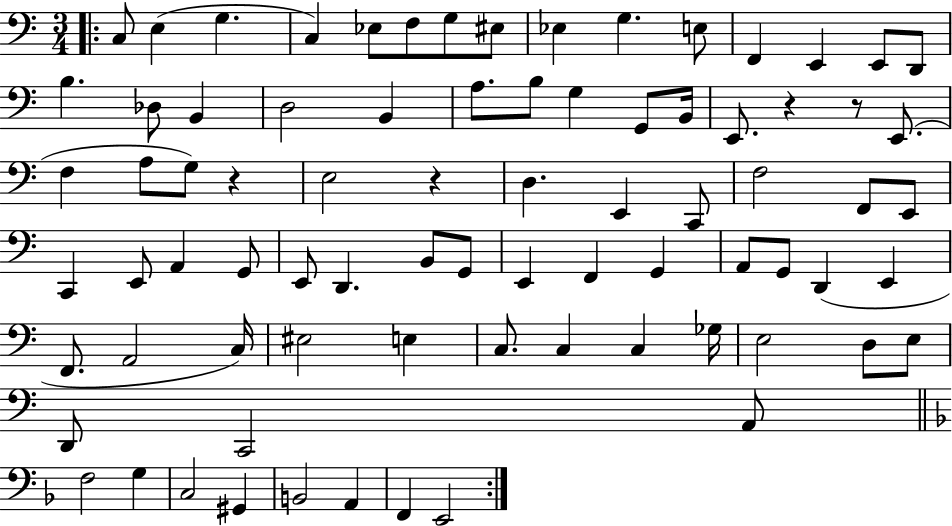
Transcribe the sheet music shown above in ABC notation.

X:1
T:
M:3/4
L:1/8
K:C clef=bass
|: C, (E,2 G,3 | C,2) _E, F, G, ^E, | _E,2 G,3 =E, | F,,2 E,,2 E,, D,, |
B,3 _D, B,,2 | D,4 B,,2 | A,3/2 B, G,2 G,, B,,/2 | E,,3/2 z2 z (E,,3/2 |
F,2 A, G,) z2 | E,4 z2 | D,3 E,,2 C,, | F,4 F,, E,, |
C,,2 E,, A,,2 G,, | E,, D,,3 B,, G,, | E,,2 F,,2 G,,2 | A,, G,, (D,,2 E,,2 |
F,,3/2 A,,4 C,/2) | ^E,4 =E,2 | C,3/2 C,2 C,2 _G,/2 | E,4 D, E, |
D,, C,,4 A,, ||
K:F clef=bass
F,4 G,2 | C,4 ^G,,2 | =B,,4 A,,2 | F,,2 E,,4 :|